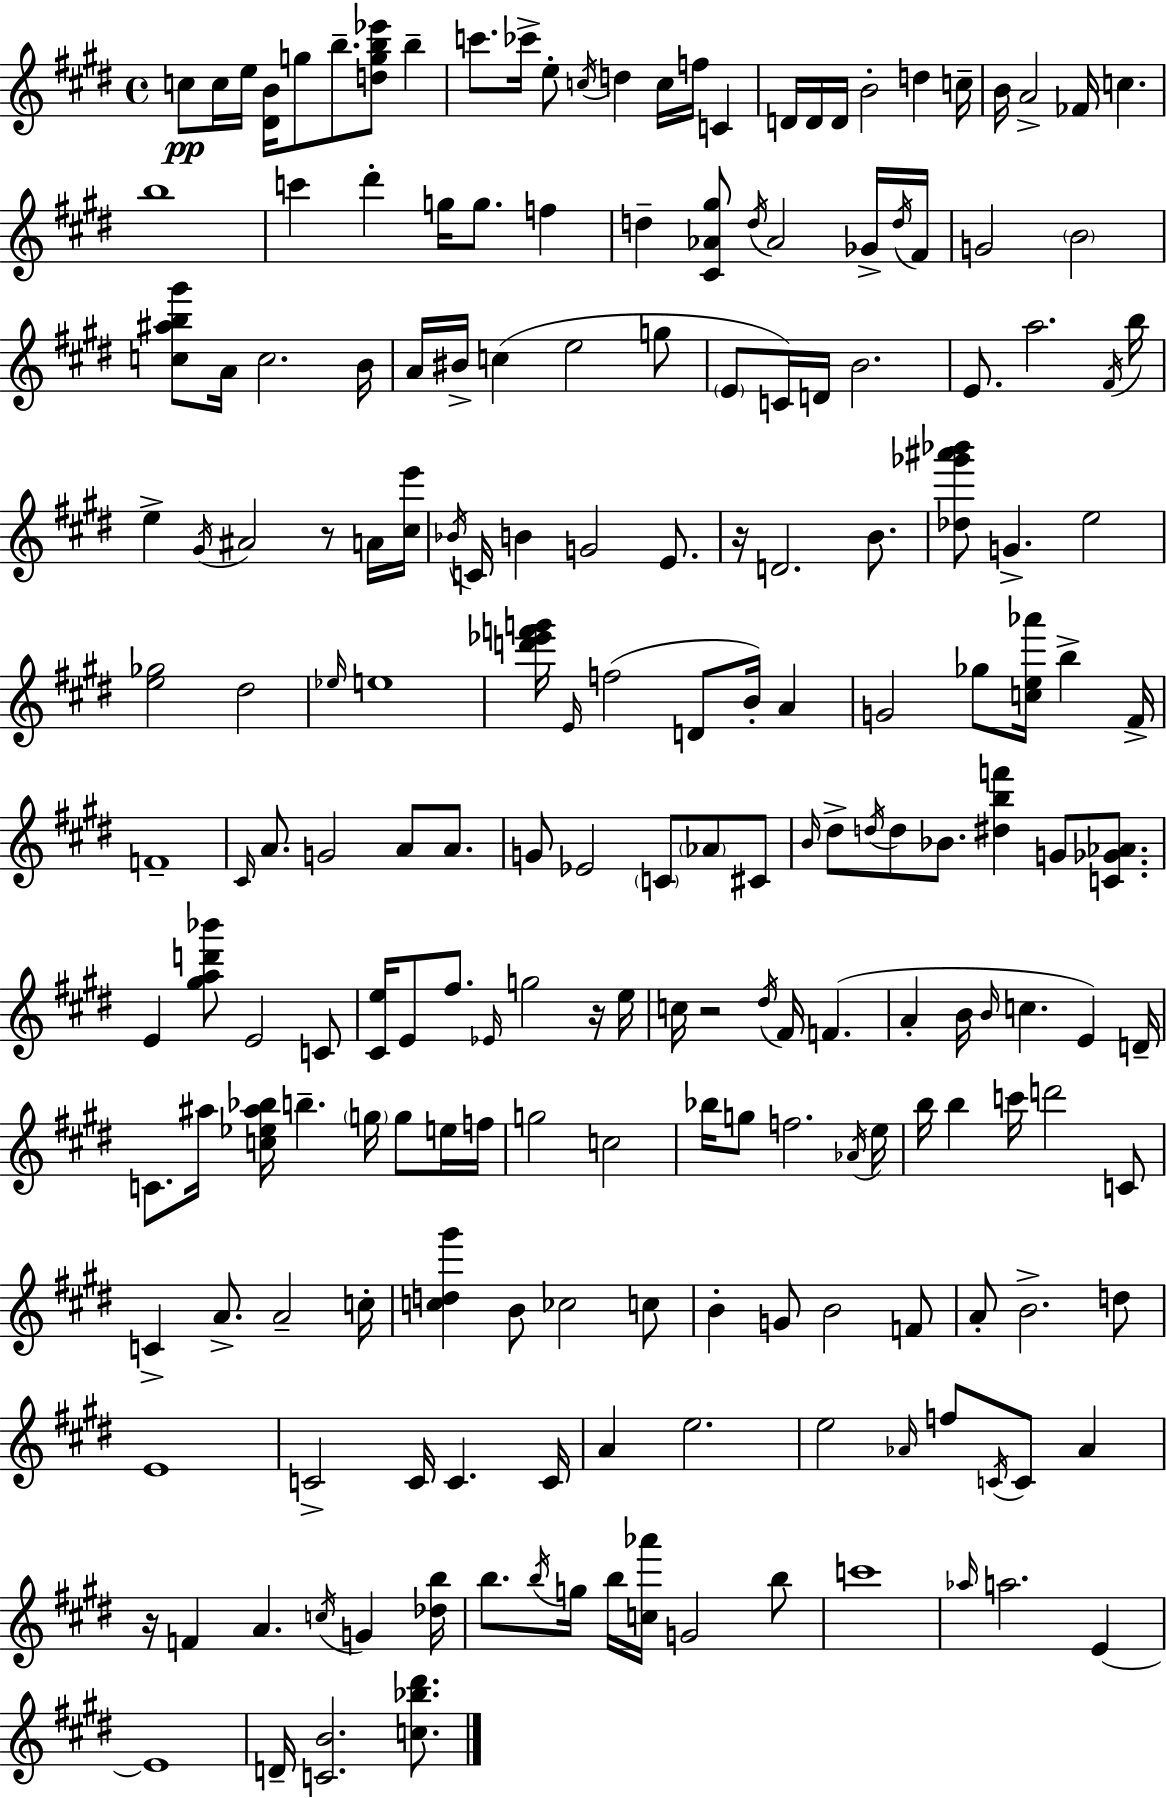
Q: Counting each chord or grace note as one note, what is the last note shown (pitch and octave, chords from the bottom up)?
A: [C5,Bb5,D#6]